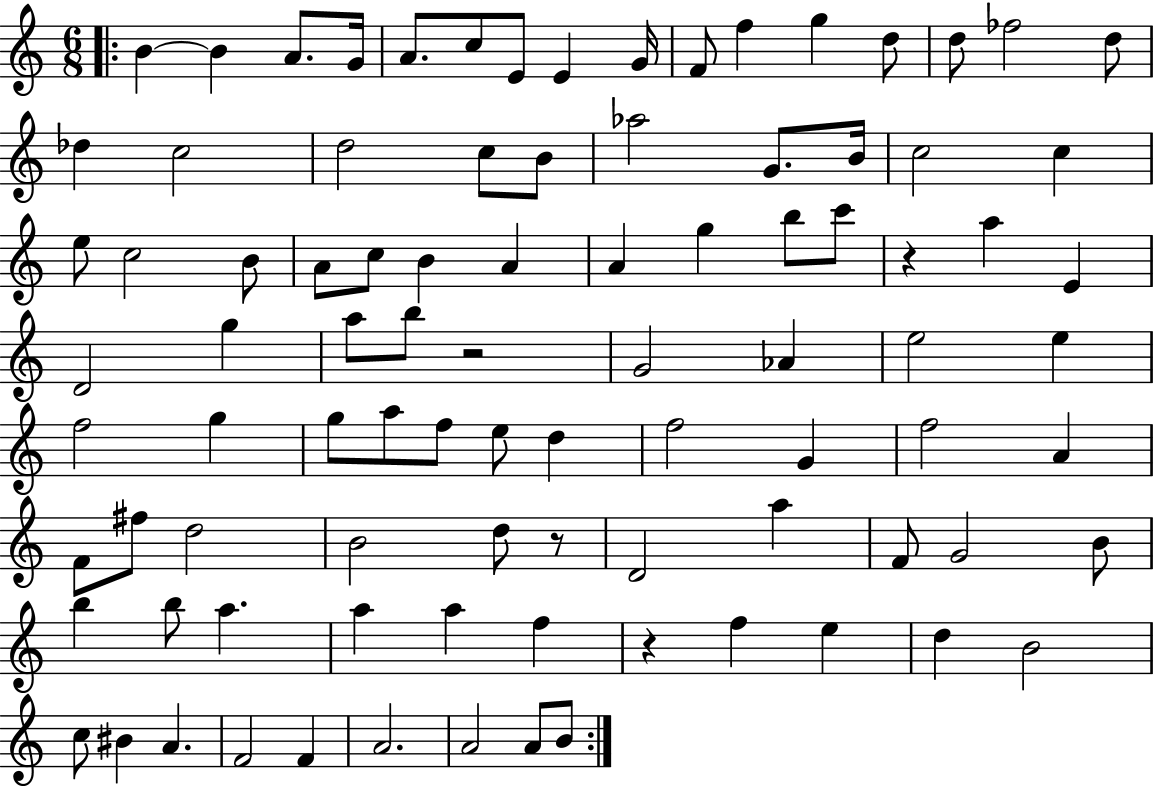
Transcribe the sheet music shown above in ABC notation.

X:1
T:
M:6/8
L:1/8
K:C
|: B2- B2 A3/2 G/2 | A3/2 c E E2 G/2 | F f2 g2 d | d _f4 d |
_d2 c4 | d4 c B | _a4 G3/2 B/2 | c4 c2 |
e c4 B | A c B2 A2 | A2 g2 b c' | z2 a2 E2 |
D4 g2 | a b z4 | G4 _A2 | e4 e2 |
f4 g2 | g a f e d2 | f4 G2 | f4 A2 |
F ^f d4 | B4 d z | D4 a2 | F G4 B |
b2 b a3 | a2 a2 f2 | z2 f2 e2 | d2 B4 |
c ^B2 A3 | F4 F2 | A6 | A4 A B :|